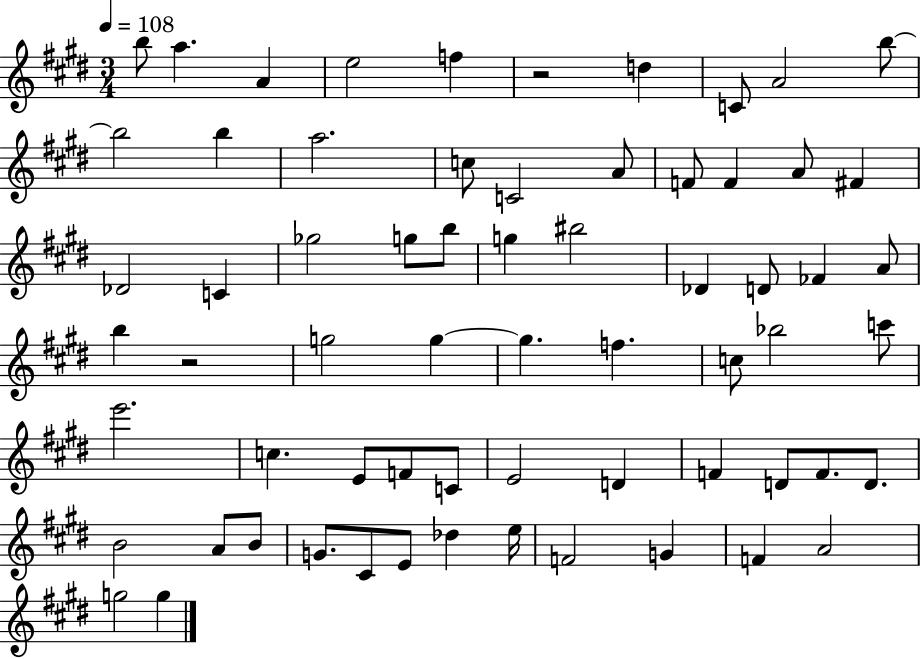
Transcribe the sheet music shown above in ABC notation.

X:1
T:
M:3/4
L:1/8
Q:1/4=108
K:E
b a3 A2 | e4 =f2 | z4 =d2 | =C A4 b- |
b4 b2 | a6 | =c =C4 A | =F =F2 A ^F2 |
_D4 =C2 | _g4 =g b | =g2 ^b4 | _D2 =D _F2 A |
b2 z4 | =g4 =g2- | =g3 =f3 | =c _b4 =c' |
e'6 | =c3 E =F =C | E4 =D2 | =F2 =D =F3/2 =D3/2 |
B4 A B | =G3/2 C E _d2 e/2 | =F4 =G2 | =F2 A4 |
=g4 =g2 |]